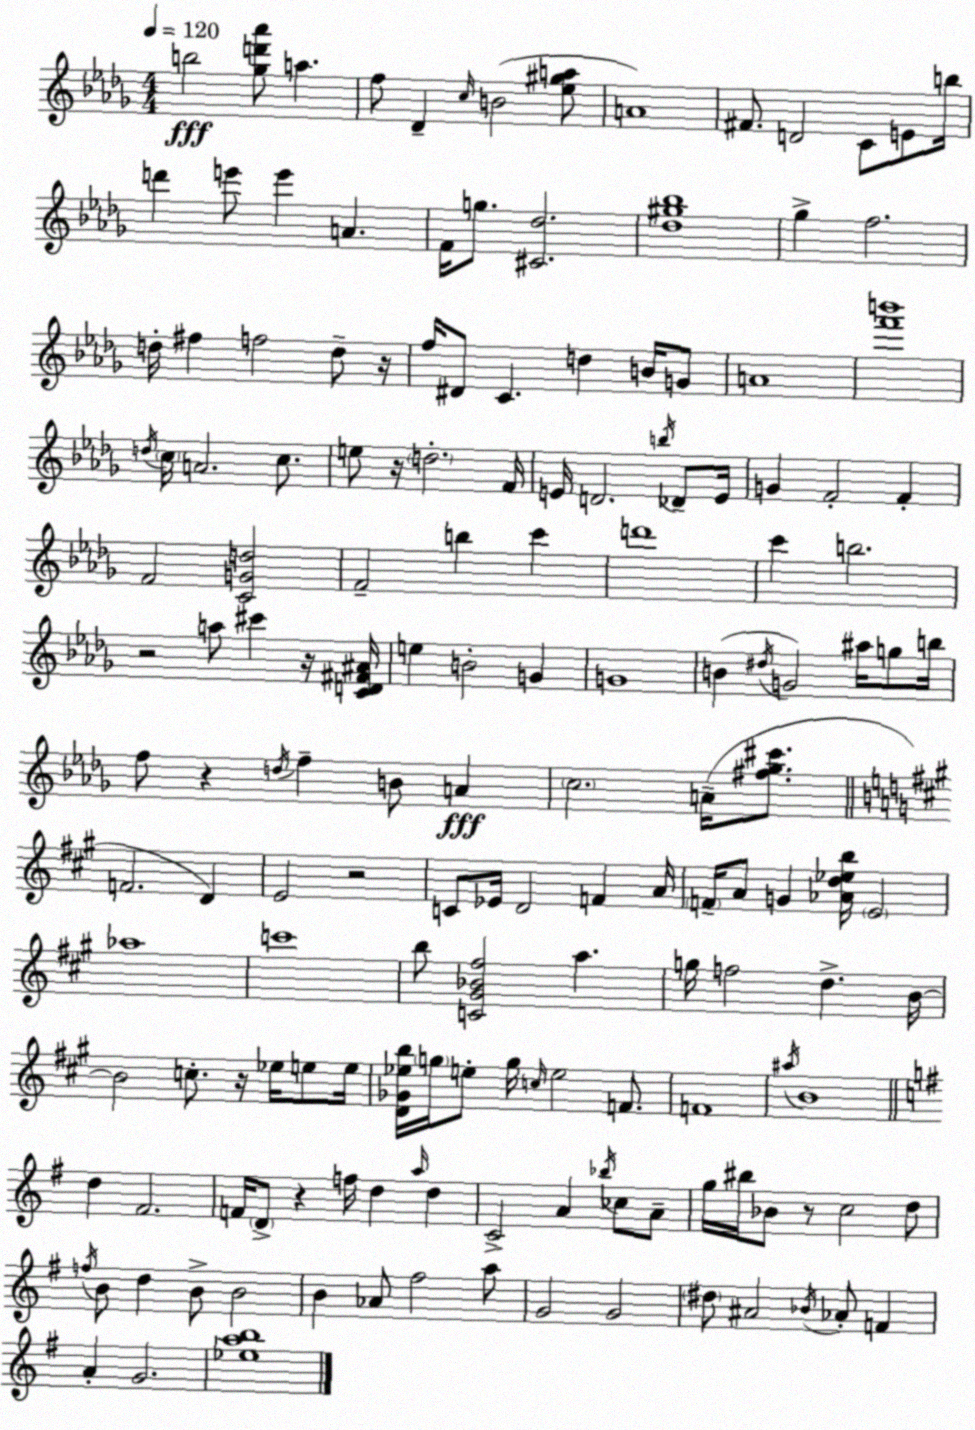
X:1
T:
M:4/4
L:1/8
Q:1/4=120
K:Bbm
!fff!=b4 [g=d'a'] =a3 | f !tenuto!D2 {c/2} (=B4 [e^g=a] | =A8) | ^F3/2 =D4 C =E =b/2 |
=d'2 =e' =e'2 =A3 | F/2 =g3/2 [^Cd]6 | [d^gb]8 | !accent!g2 f6 |
.=d/2 ^f2 =f4 !tenuto!=d z/2 | f/2 ^D C3 =d2 =B/2 =G | =A8 | [f'=b']8 |
{/=d/2} c/2 =A6 c3/2 | =e z/2 .=d6 F/2 | =E/2 =D6 {/=b/2} !tenuto!_D =E/2 | =G2 .F4 .F2 |
F4 [C=G=d]4 | !tenuto!F4 =b2 c'2 | =d'8 | c'2 =b6 |
z4 =a ^c'2 z/2 [=C=D^F^A]/2 | =e2 .=B4 =G2 | =G8 | (=B2 {/^d/2} =G4) ^a/2 =g =b/2 |
f z2 {/=d/2} !tenuto!f2 =B !fff!=A2 | c6 (!tenuto!=A/2 [^fg^c']3/2 ||
K:A
=F6 D2) | E4 z4 | =C _E/2 D4 =F2 A/2 | !tenuto!=F/2 A =G2 [_Ad_eb]/2 =E4 |
_a8 | =c'8 | b [=CG_Bf]4 a3 | =g/2 =f4 !accent!d3 B/2- |
B4 .=c3/2 z/2 _e/2 =e =e/2 | [D_G_eb]/2 =g/2 .=e =g/2 {=c/2} =e4 =F3/2 | =F8 | {/^a/2} B8 ||
K:Em
d2 F6 | =F/2 !accent!D z2 =f/2 d2 {a/2} d2 | !accent!C4 A2 {/_b/2} _c !tenuto!A | g/2 ^b/2 _B z c4 d |
{/=f/2} B d2 !accent!B B4 | B2 _A f4 =a | G4 G4 | ^d ^A4 {/_B/2} ._A =F2 |
.A2 G6 | [_eab]8 |]